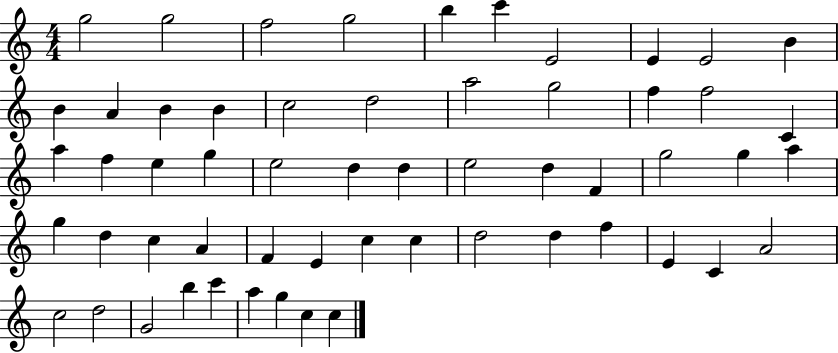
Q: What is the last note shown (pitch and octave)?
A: C5